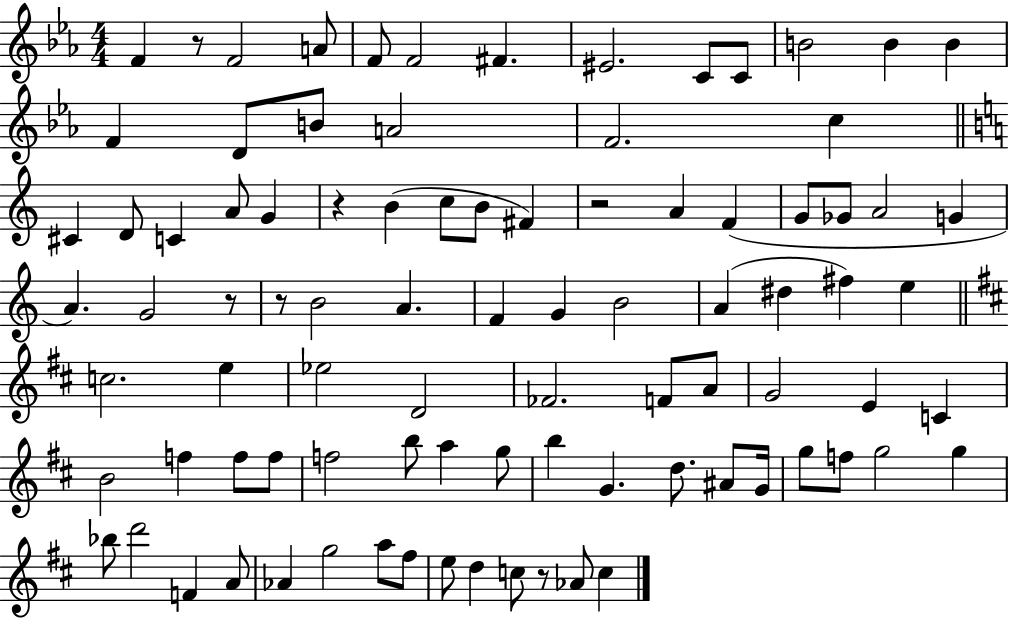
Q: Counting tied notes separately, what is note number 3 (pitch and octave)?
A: A4